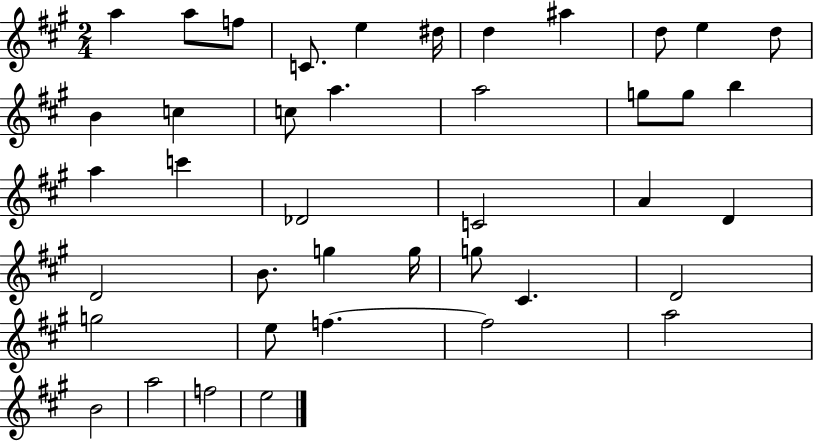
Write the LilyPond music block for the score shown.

{
  \clef treble
  \numericTimeSignature
  \time 2/4
  \key a \major
  a''4 a''8 f''8 | c'8. e''4 dis''16 | d''4 ais''4 | d''8 e''4 d''8 | \break b'4 c''4 | c''8 a''4. | a''2 | g''8 g''8 b''4 | \break a''4 c'''4 | des'2 | c'2 | a'4 d'4 | \break d'2 | b'8. g''4 g''16 | g''8 cis'4. | d'2 | \break g''2 | e''8 f''4.~ | f''2 | a''2 | \break b'2 | a''2 | f''2 | e''2 | \break \bar "|."
}